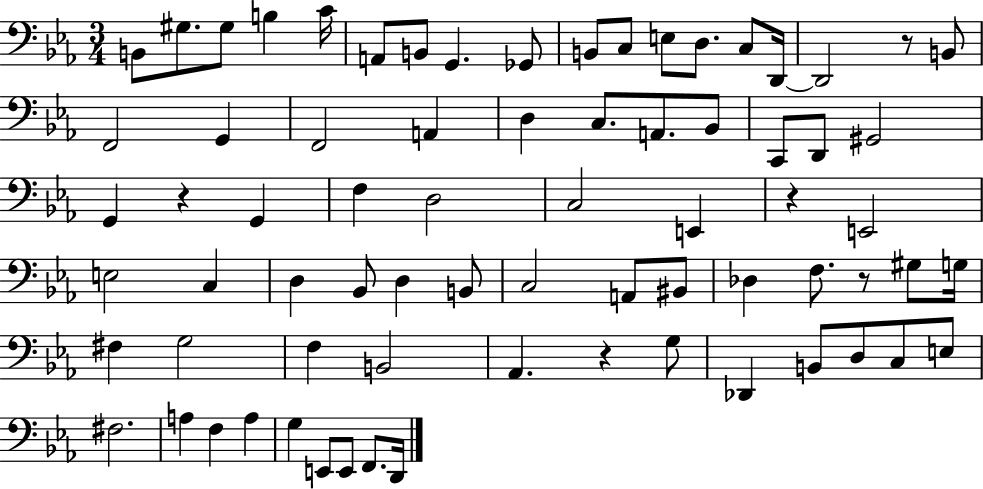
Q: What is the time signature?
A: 3/4